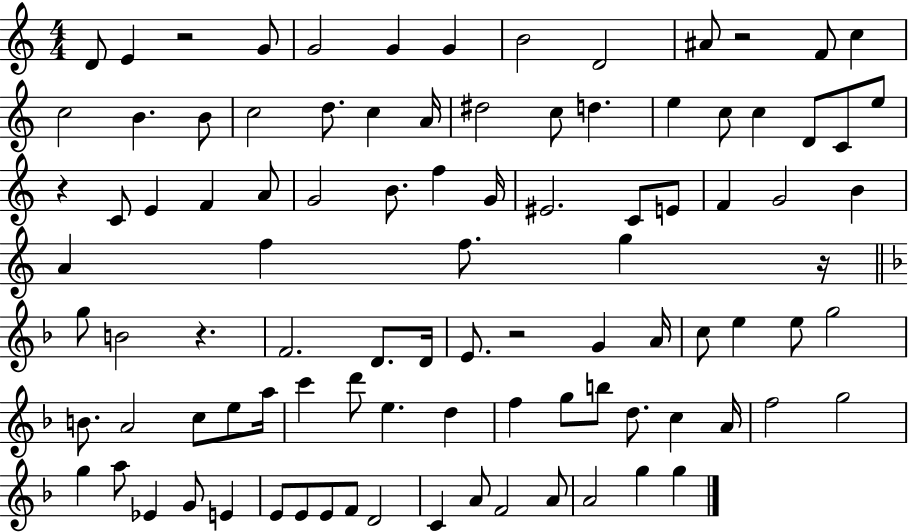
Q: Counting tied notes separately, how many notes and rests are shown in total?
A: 97